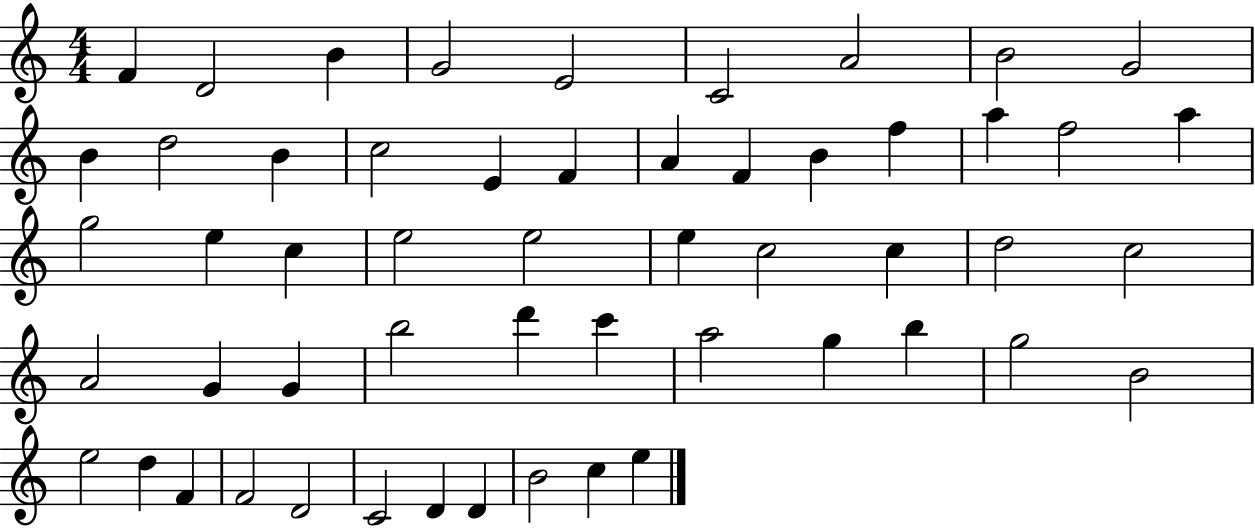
{
  \clef treble
  \numericTimeSignature
  \time 4/4
  \key c \major
  f'4 d'2 b'4 | g'2 e'2 | c'2 a'2 | b'2 g'2 | \break b'4 d''2 b'4 | c''2 e'4 f'4 | a'4 f'4 b'4 f''4 | a''4 f''2 a''4 | \break g''2 e''4 c''4 | e''2 e''2 | e''4 c''2 c''4 | d''2 c''2 | \break a'2 g'4 g'4 | b''2 d'''4 c'''4 | a''2 g''4 b''4 | g''2 b'2 | \break e''2 d''4 f'4 | f'2 d'2 | c'2 d'4 d'4 | b'2 c''4 e''4 | \break \bar "|."
}